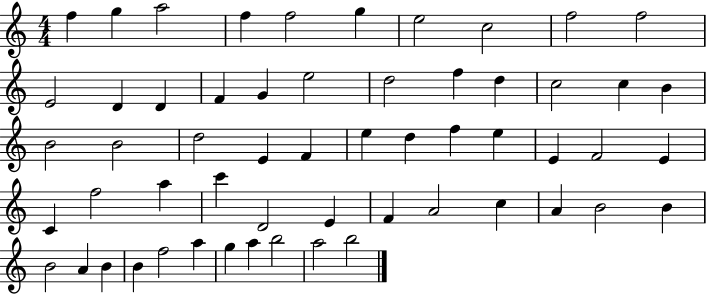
{
  \clef treble
  \numericTimeSignature
  \time 4/4
  \key c \major
  f''4 g''4 a''2 | f''4 f''2 g''4 | e''2 c''2 | f''2 f''2 | \break e'2 d'4 d'4 | f'4 g'4 e''2 | d''2 f''4 d''4 | c''2 c''4 b'4 | \break b'2 b'2 | d''2 e'4 f'4 | e''4 d''4 f''4 e''4 | e'4 f'2 e'4 | \break c'4 f''2 a''4 | c'''4 d'2 e'4 | f'4 a'2 c''4 | a'4 b'2 b'4 | \break b'2 a'4 b'4 | b'4 f''2 a''4 | g''4 a''4 b''2 | a''2 b''2 | \break \bar "|."
}